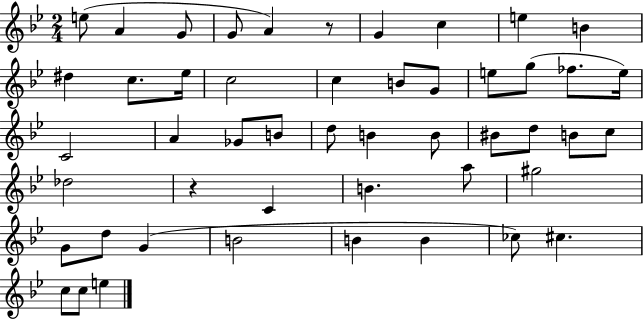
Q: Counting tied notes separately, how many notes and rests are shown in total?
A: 49